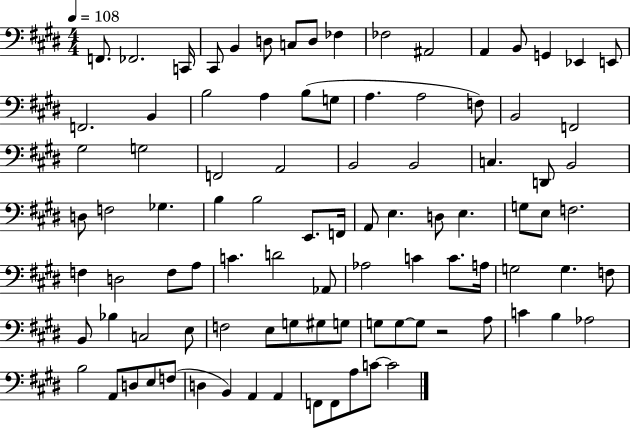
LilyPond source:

{
  \clef bass
  \numericTimeSignature
  \time 4/4
  \key e \major
  \tempo 4 = 108
  f,8. fes,2. c,16 | cis,8 b,4 d8 c8 d8 fes4 | fes2 ais,2 | a,4 b,8 g,4 ees,4 e,8 | \break f,2. b,4 | b2 a4 b8( g8 | a4. a2 f8) | b,2 f,2 | \break gis2 g2 | f,2 a,2 | b,2 b,2 | c4. d,8 b,2 | \break d8 f2 ges4. | b4 b2 e,8. f,16 | a,8 e4. d8 e4. | g8 e8 f2. | \break f4 d2 f8 a8 | c'4. d'2 aes,8 | aes2 c'4 c'8. a16 | g2 g4. f8 | \break b,8 bes4 c2 e8 | f2 e8 g8 gis8 g8 | g8 g8~ g8 r2 a8 | c'4 b4 aes2 | \break b2 a,8 d8 e8 f8( | d4 b,4) a,4 a,4 | f,8 f,8 a8 c'8~ c'2 | \bar "|."
}